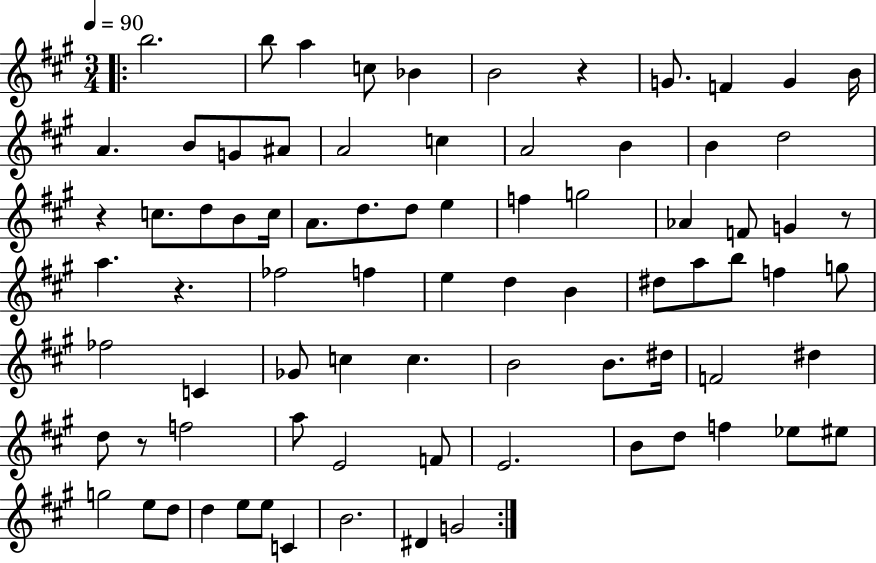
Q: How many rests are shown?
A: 5